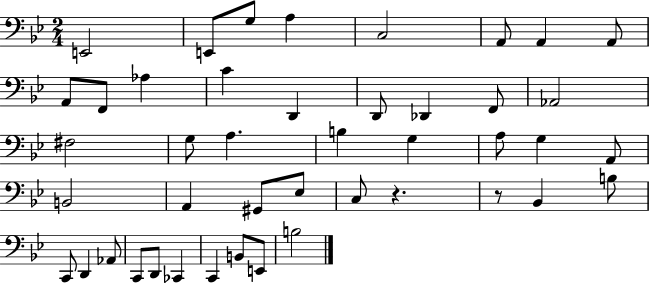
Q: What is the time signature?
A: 2/4